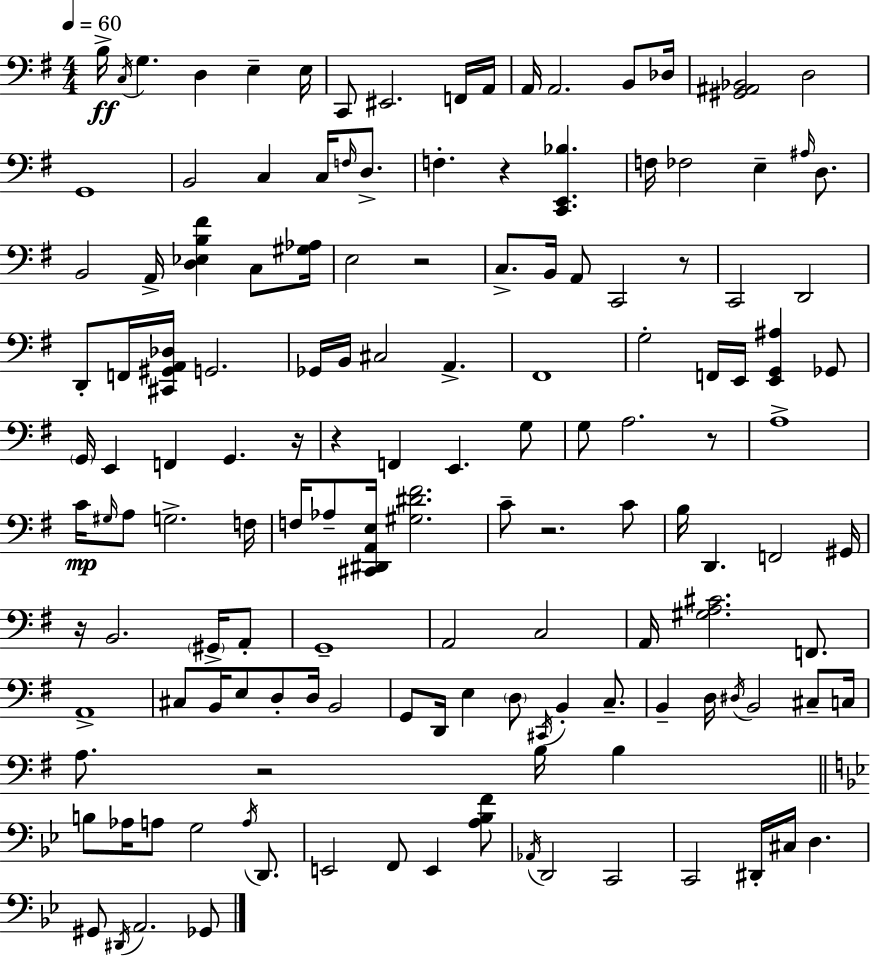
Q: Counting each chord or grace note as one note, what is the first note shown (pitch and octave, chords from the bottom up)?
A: B3